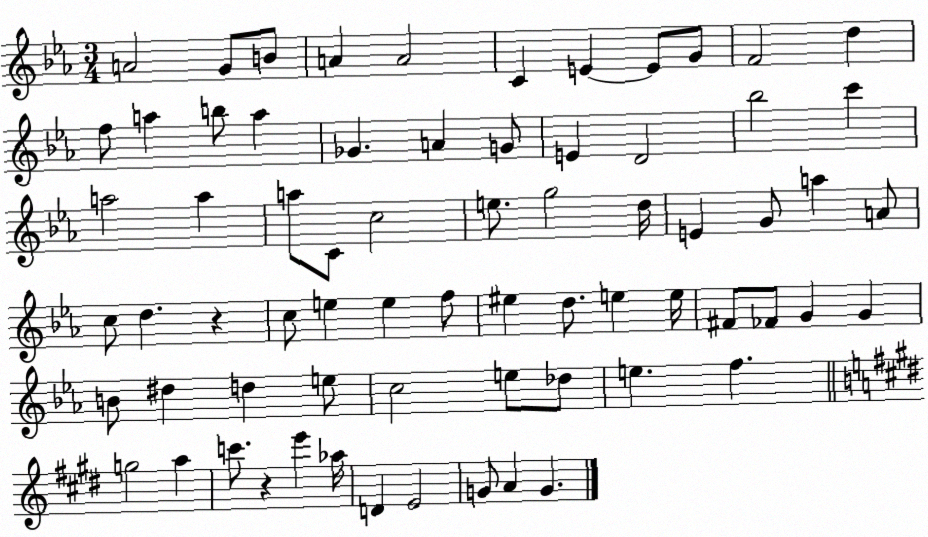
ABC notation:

X:1
T:
M:3/4
L:1/8
K:Eb
=A4 G =B | =A2 =A4 | C2 =E2- =E G | F4 d2 |
f =a2 =b =a2 | _G3 =A2 =G | =E2 D4 | b4 c'2 |
=a4 =a2 | =a C c4 | =e3/2 g4 d/2 | =E2 G =a2 =A |
c d3 z2 | c =e2 =e2 f | ^e2 d3/2 =e2 =e/2 | ^F _F G2 G2 |
=B ^d2 =d2 =e | c4 =e _d | =e3 f3 ||
K:E
=g4 a2 | =c'3/2 z2 e'2 _a/2 | =D2 E4 | =G A2 =G3 |]